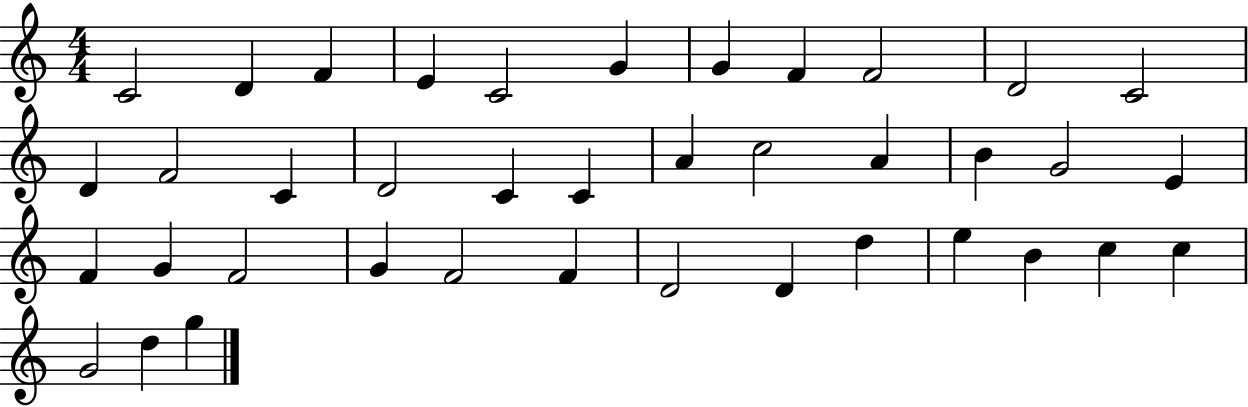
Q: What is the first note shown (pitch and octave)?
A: C4